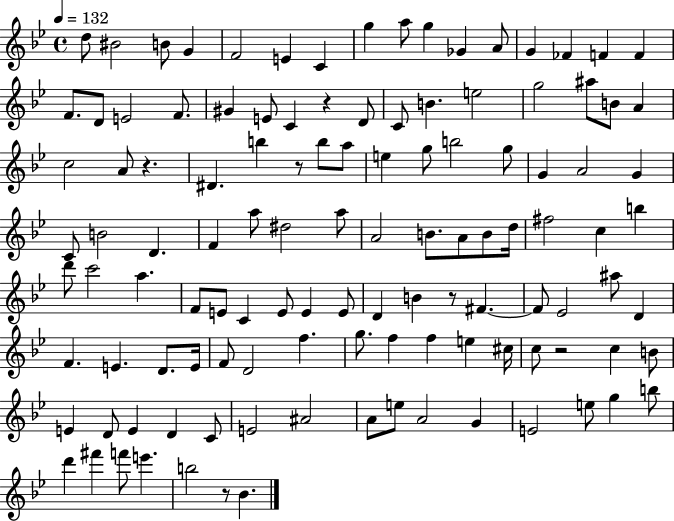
D5/e B#4/h B4/e G4/q F4/h E4/q C4/q G5/q A5/e G5/q Gb4/q A4/e G4/q Fb4/q F4/q F4/q F4/e. D4/e E4/h F4/e. G#4/q E4/e C4/q R/q D4/e C4/e B4/q. E5/h G5/h A#5/e B4/e A4/q C5/h A4/e R/q. D#4/q. B5/q R/e B5/e A5/e E5/q G5/e B5/h G5/e G4/q A4/h G4/q C4/e B4/h D4/q. F4/q A5/e D#5/h A5/e A4/h B4/e. A4/e B4/e D5/s F#5/h C5/q B5/q D6/e C6/h A5/q. F4/e E4/e C4/q E4/e E4/q E4/e D4/q B4/q R/e F#4/q. F#4/e Eb4/h A#5/e D4/q F4/q. E4/q. D4/e. E4/s F4/e D4/h F5/q. G5/e. F5/q F5/q E5/q C#5/s C5/e R/h C5/q B4/e E4/q D4/e E4/q D4/q C4/e E4/h A#4/h A4/e E5/e A4/h G4/q E4/h E5/e G5/q B5/e D6/q F#6/q F6/e E6/q. B5/h R/e Bb4/q.